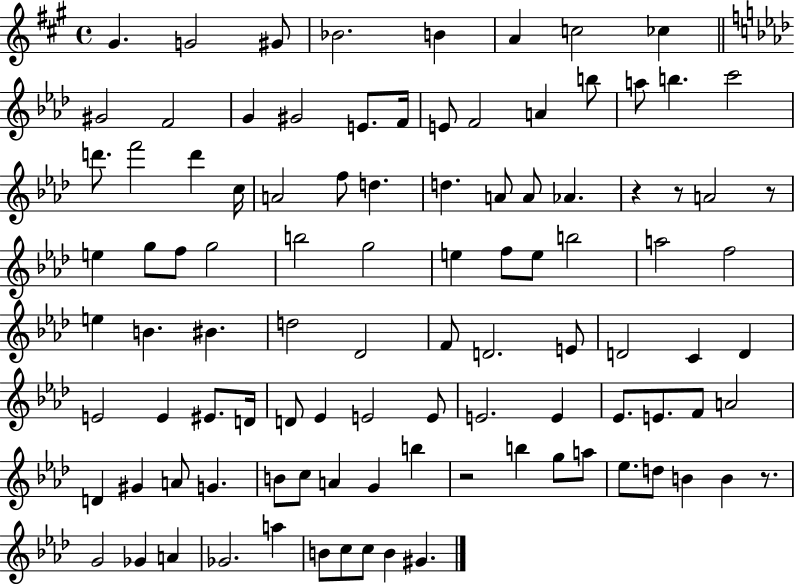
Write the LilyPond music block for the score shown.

{
  \clef treble
  \time 4/4
  \defaultTimeSignature
  \key a \major
  gis'4. g'2 gis'8 | bes'2. b'4 | a'4 c''2 ces''4 | \bar "||" \break \key f \minor gis'2 f'2 | g'4 gis'2 e'8. f'16 | e'8 f'2 a'4 b''8 | a''8 b''4. c'''2 | \break d'''8. f'''2 d'''4 c''16 | a'2 f''8 d''4. | d''4. a'8 a'8 aes'4. | r4 r8 a'2 r8 | \break e''4 g''8 f''8 g''2 | b''2 g''2 | e''4 f''8 e''8 b''2 | a''2 f''2 | \break e''4 b'4. bis'4. | d''2 des'2 | f'8 d'2. e'8 | d'2 c'4 d'4 | \break e'2 e'4 eis'8. d'16 | d'8 ees'4 e'2 e'8 | e'2. e'4 | ees'8. e'8. f'8 a'2 | \break d'4 gis'4 a'8 g'4. | b'8 c''8 a'4 g'4 b''4 | r2 b''4 g''8 a''8 | ees''8. d''8 b'4 b'4 r8. | \break g'2 ges'4 a'4 | ges'2. a''4 | b'8 c''8 c''8 b'4 gis'4. | \bar "|."
}